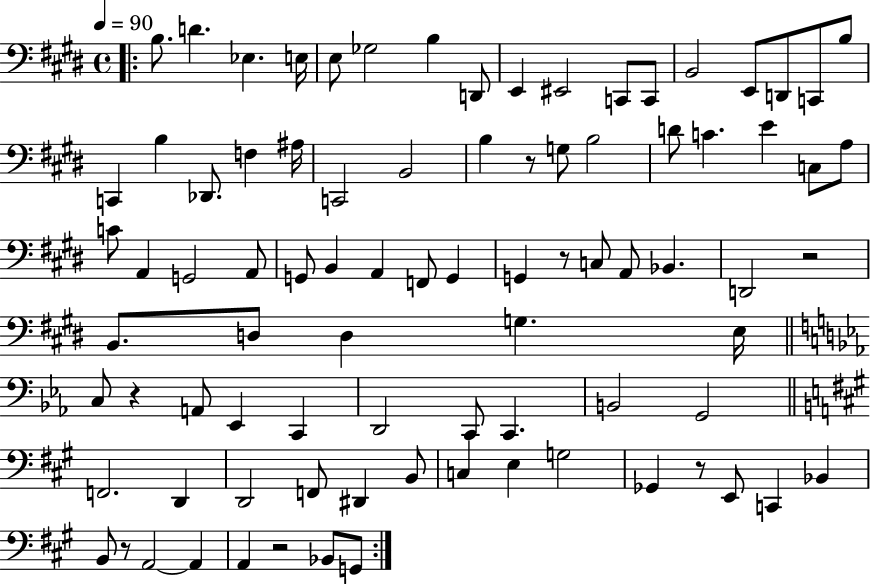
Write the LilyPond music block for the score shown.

{
  \clef bass
  \time 4/4
  \defaultTimeSignature
  \key e \major
  \tempo 4 = 90
  \repeat volta 2 { \bar ".|:" b8. d'4. ees4. e16 | e8 ges2 b4 d,8 | e,4 eis,2 c,8 c,8 | b,2 e,8 d,8 c,8 b8 | \break c,4 b4 des,8. f4 ais16 | c,2 b,2 | b4 r8 g8 b2 | d'8 c'4. e'4 c8 a8 | \break c'8 a,4 g,2 a,8 | g,8 b,4 a,4 f,8 g,4 | g,4 r8 c8 a,8 bes,4. | d,2 r2 | \break b,8. d8 d4 g4. e16 | \bar "||" \break \key ees \major c8 r4 a,8 ees,4 c,4 | d,2 c,8 c,4. | b,2 g,2 | \bar "||" \break \key a \major f,2. d,4 | d,2 f,8 dis,4 b,8 | c4 e4 g2 | ges,4 r8 e,8 c,4 bes,4 | \break b,8 r8 a,2~ a,4 | a,4 r2 bes,8 g,8 | }
}